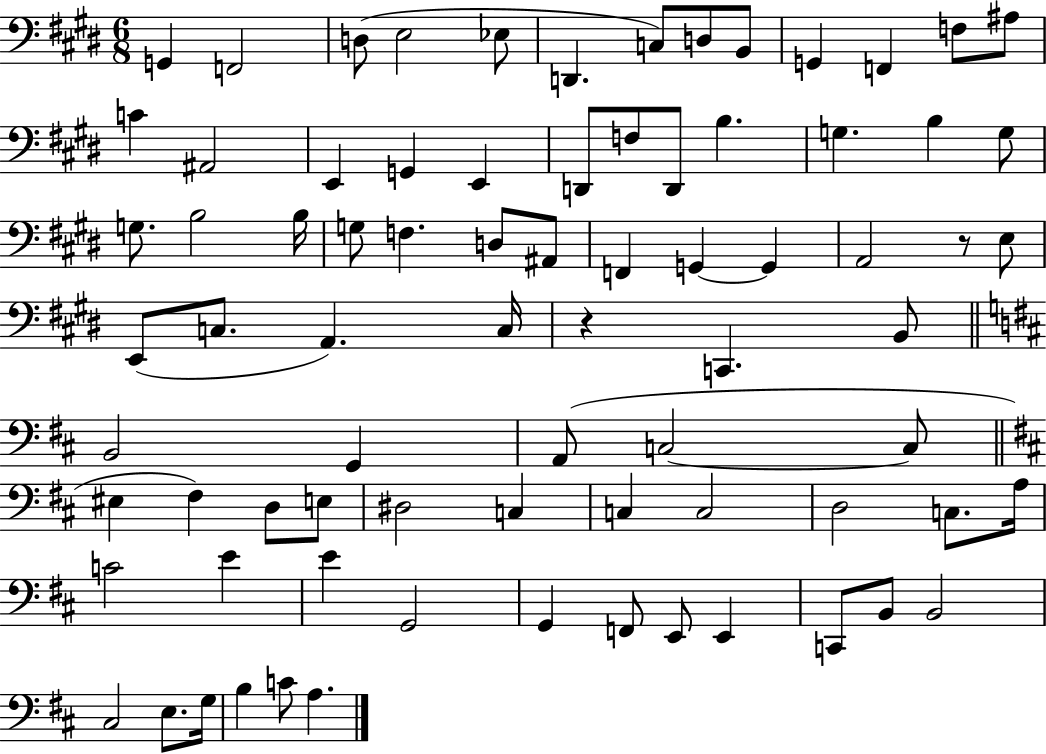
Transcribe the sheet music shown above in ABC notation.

X:1
T:
M:6/8
L:1/8
K:E clef=bass
=G,,2 =F,,4 | (=D, E,4 _E, | =D,,3 =C,) =D, B,, | =G,,2 =F,,2 =F, ^A, |
=C2 ^A,,4 | E,,2 =G,,2 E,,2 | =D,, =F, =D,, B,3 | =G,3 B,2 =G, |
=G,3/2 B,4 B,/2 | =G, =F,3 =D, ^A,, | =F,,2 =G,,2- =G,,2 | A,,4 z E, |
(E,, =C,3/2 A,,3) =C,/2 | z2 =C,,3 B,, ||
K:D clef=bass
B,,4 G,,2 | (A,, =C,4- =C, ||
K:D clef=bass
^E,2 F,2) D, =E, | ^D,4 =C,2 | =C,2 =C,4 | D,4 =C,3/2 A,/2 |
=C4 E2 | E2 G,,4 | G,,2 =F,, E,, E,,2 | =C,, B,, B,,4 |
C,4 E,3/2 G,/2 | B,2 =C A,3 |]